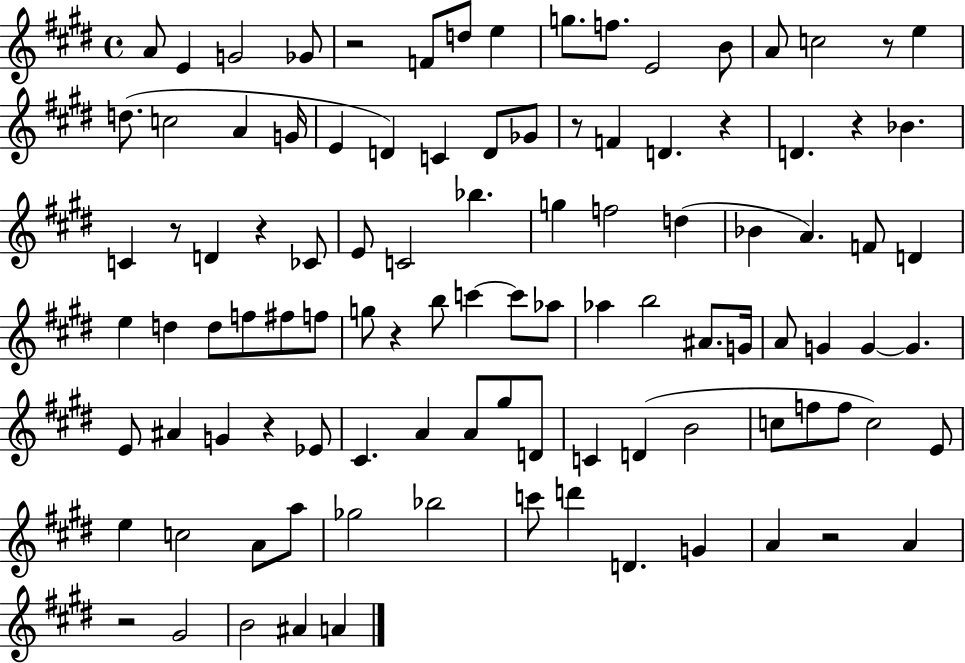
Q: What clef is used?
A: treble